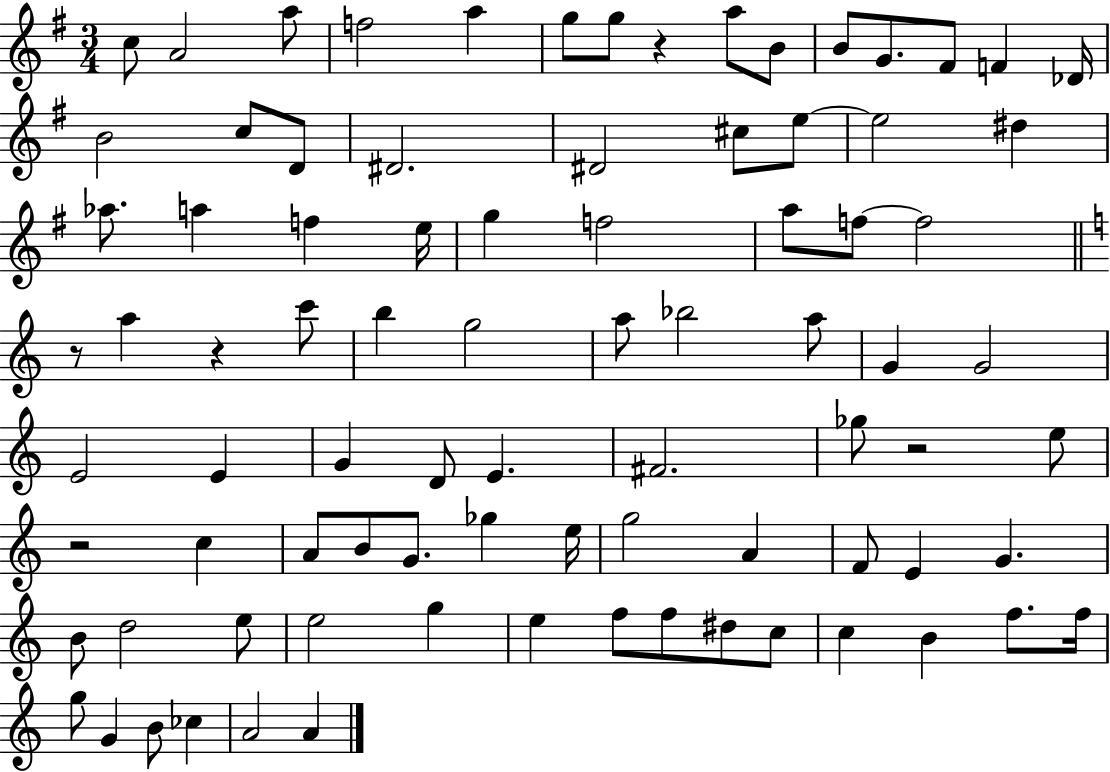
{
  \clef treble
  \numericTimeSignature
  \time 3/4
  \key g \major
  c''8 a'2 a''8 | f''2 a''4 | g''8 g''8 r4 a''8 b'8 | b'8 g'8. fis'8 f'4 des'16 | \break b'2 c''8 d'8 | dis'2. | dis'2 cis''8 e''8~ | e''2 dis''4 | \break aes''8. a''4 f''4 e''16 | g''4 f''2 | a''8 f''8~ f''2 | \bar "||" \break \key c \major r8 a''4 r4 c'''8 | b''4 g''2 | a''8 bes''2 a''8 | g'4 g'2 | \break e'2 e'4 | g'4 d'8 e'4. | fis'2. | ges''8 r2 e''8 | \break r2 c''4 | a'8 b'8 g'8. ges''4 e''16 | g''2 a'4 | f'8 e'4 g'4. | \break b'8 d''2 e''8 | e''2 g''4 | e''4 f''8 f''8 dis''8 c''8 | c''4 b'4 f''8. f''16 | \break g''8 g'4 b'8 ces''4 | a'2 a'4 | \bar "|."
}